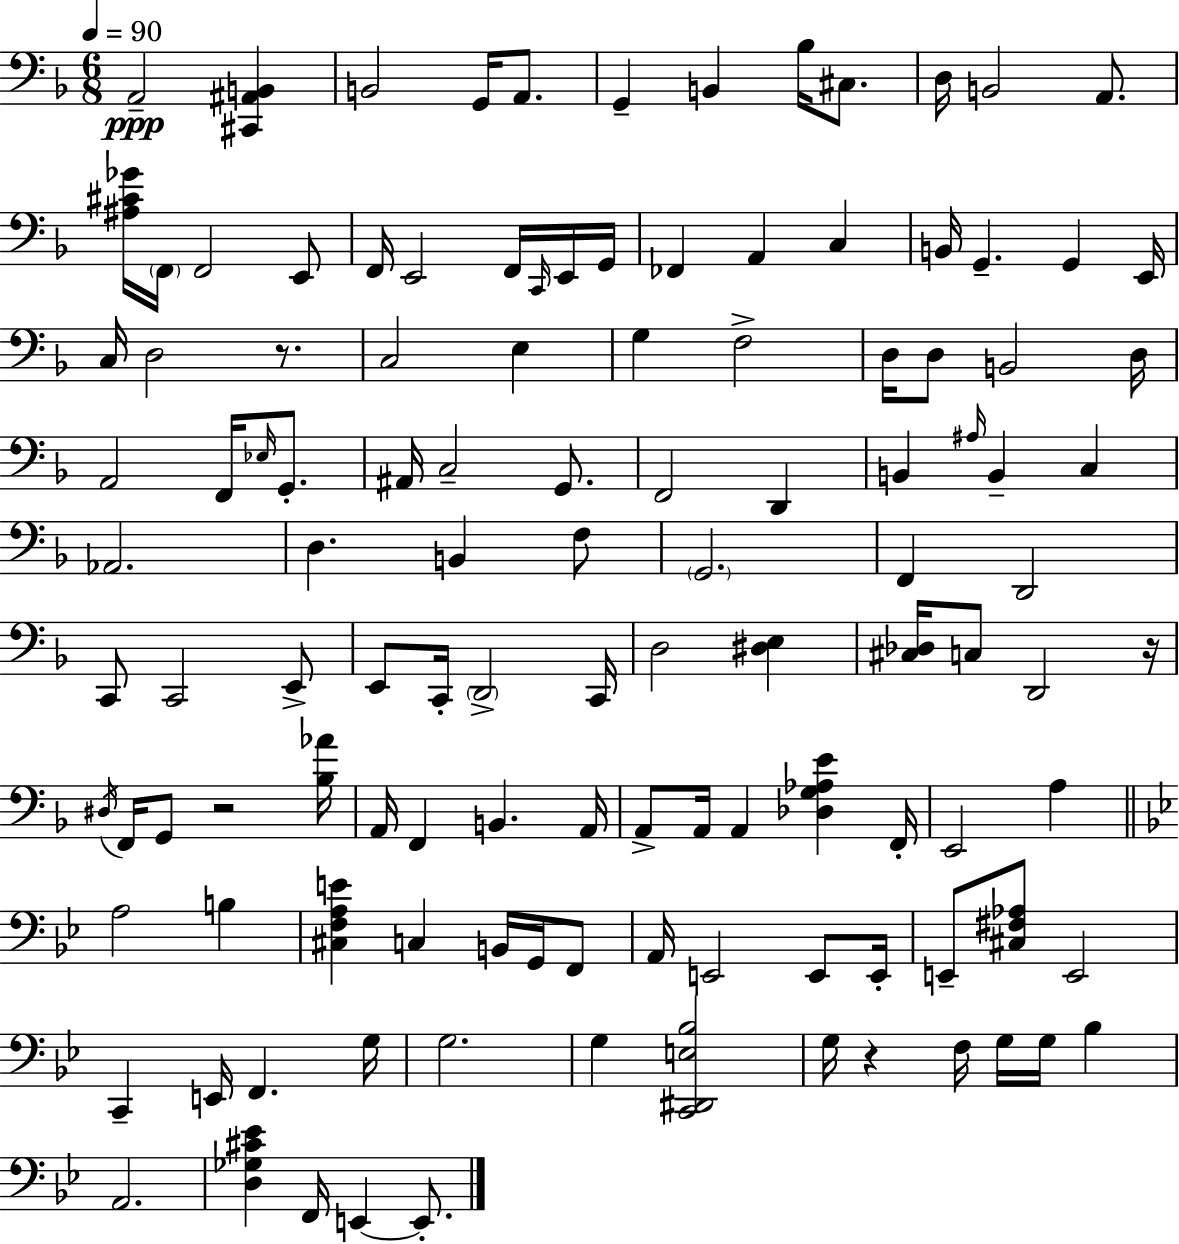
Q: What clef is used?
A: bass